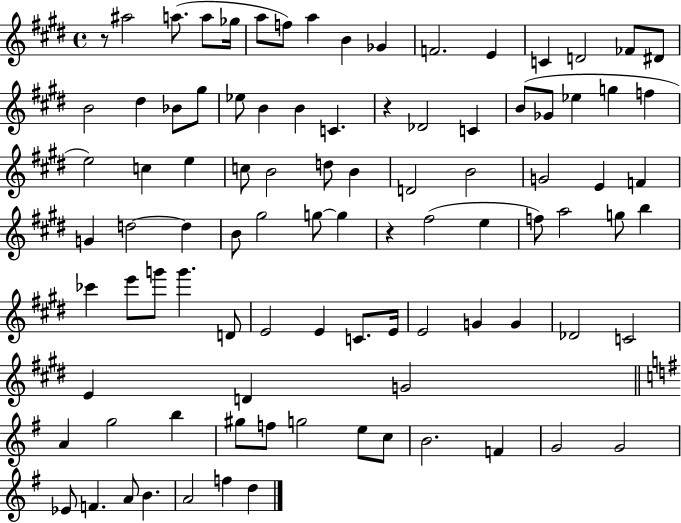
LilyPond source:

{
  \clef treble
  \time 4/4
  \defaultTimeSignature
  \key e \major
  r8 ais''2 a''8.( a''8 ges''16 | a''8 f''8) a''4 b'4 ges'4 | f'2. e'4 | c'4 d'2 fes'8 dis'8 | \break b'2 dis''4 bes'8 gis''8 | ees''8 b'4 b'4 c'4. | r4 des'2 c'4 | b'8( ges'8 ees''4 g''4 f''4 | \break e''2) c''4 e''4 | c''8 b'2 d''8 b'4 | d'2 b'2 | g'2 e'4 f'4 | \break g'4 d''2~ d''4 | b'8 gis''2 g''8~ g''4 | r4 fis''2( e''4 | f''8) a''2 g''8 b''4 | \break ces'''4 e'''8 g'''8 g'''4. d'8 | e'2 e'4 c'8. e'16 | e'2 g'4 g'4 | des'2 c'2 | \break e'4 d'4 g'2 | \bar "||" \break \key e \minor a'4 g''2 b''4 | gis''8 f''8 g''2 e''8 c''8 | b'2. f'4 | g'2 g'2 | \break ees'8 f'4. a'8 b'4. | a'2 f''4 d''4 | \bar "|."
}